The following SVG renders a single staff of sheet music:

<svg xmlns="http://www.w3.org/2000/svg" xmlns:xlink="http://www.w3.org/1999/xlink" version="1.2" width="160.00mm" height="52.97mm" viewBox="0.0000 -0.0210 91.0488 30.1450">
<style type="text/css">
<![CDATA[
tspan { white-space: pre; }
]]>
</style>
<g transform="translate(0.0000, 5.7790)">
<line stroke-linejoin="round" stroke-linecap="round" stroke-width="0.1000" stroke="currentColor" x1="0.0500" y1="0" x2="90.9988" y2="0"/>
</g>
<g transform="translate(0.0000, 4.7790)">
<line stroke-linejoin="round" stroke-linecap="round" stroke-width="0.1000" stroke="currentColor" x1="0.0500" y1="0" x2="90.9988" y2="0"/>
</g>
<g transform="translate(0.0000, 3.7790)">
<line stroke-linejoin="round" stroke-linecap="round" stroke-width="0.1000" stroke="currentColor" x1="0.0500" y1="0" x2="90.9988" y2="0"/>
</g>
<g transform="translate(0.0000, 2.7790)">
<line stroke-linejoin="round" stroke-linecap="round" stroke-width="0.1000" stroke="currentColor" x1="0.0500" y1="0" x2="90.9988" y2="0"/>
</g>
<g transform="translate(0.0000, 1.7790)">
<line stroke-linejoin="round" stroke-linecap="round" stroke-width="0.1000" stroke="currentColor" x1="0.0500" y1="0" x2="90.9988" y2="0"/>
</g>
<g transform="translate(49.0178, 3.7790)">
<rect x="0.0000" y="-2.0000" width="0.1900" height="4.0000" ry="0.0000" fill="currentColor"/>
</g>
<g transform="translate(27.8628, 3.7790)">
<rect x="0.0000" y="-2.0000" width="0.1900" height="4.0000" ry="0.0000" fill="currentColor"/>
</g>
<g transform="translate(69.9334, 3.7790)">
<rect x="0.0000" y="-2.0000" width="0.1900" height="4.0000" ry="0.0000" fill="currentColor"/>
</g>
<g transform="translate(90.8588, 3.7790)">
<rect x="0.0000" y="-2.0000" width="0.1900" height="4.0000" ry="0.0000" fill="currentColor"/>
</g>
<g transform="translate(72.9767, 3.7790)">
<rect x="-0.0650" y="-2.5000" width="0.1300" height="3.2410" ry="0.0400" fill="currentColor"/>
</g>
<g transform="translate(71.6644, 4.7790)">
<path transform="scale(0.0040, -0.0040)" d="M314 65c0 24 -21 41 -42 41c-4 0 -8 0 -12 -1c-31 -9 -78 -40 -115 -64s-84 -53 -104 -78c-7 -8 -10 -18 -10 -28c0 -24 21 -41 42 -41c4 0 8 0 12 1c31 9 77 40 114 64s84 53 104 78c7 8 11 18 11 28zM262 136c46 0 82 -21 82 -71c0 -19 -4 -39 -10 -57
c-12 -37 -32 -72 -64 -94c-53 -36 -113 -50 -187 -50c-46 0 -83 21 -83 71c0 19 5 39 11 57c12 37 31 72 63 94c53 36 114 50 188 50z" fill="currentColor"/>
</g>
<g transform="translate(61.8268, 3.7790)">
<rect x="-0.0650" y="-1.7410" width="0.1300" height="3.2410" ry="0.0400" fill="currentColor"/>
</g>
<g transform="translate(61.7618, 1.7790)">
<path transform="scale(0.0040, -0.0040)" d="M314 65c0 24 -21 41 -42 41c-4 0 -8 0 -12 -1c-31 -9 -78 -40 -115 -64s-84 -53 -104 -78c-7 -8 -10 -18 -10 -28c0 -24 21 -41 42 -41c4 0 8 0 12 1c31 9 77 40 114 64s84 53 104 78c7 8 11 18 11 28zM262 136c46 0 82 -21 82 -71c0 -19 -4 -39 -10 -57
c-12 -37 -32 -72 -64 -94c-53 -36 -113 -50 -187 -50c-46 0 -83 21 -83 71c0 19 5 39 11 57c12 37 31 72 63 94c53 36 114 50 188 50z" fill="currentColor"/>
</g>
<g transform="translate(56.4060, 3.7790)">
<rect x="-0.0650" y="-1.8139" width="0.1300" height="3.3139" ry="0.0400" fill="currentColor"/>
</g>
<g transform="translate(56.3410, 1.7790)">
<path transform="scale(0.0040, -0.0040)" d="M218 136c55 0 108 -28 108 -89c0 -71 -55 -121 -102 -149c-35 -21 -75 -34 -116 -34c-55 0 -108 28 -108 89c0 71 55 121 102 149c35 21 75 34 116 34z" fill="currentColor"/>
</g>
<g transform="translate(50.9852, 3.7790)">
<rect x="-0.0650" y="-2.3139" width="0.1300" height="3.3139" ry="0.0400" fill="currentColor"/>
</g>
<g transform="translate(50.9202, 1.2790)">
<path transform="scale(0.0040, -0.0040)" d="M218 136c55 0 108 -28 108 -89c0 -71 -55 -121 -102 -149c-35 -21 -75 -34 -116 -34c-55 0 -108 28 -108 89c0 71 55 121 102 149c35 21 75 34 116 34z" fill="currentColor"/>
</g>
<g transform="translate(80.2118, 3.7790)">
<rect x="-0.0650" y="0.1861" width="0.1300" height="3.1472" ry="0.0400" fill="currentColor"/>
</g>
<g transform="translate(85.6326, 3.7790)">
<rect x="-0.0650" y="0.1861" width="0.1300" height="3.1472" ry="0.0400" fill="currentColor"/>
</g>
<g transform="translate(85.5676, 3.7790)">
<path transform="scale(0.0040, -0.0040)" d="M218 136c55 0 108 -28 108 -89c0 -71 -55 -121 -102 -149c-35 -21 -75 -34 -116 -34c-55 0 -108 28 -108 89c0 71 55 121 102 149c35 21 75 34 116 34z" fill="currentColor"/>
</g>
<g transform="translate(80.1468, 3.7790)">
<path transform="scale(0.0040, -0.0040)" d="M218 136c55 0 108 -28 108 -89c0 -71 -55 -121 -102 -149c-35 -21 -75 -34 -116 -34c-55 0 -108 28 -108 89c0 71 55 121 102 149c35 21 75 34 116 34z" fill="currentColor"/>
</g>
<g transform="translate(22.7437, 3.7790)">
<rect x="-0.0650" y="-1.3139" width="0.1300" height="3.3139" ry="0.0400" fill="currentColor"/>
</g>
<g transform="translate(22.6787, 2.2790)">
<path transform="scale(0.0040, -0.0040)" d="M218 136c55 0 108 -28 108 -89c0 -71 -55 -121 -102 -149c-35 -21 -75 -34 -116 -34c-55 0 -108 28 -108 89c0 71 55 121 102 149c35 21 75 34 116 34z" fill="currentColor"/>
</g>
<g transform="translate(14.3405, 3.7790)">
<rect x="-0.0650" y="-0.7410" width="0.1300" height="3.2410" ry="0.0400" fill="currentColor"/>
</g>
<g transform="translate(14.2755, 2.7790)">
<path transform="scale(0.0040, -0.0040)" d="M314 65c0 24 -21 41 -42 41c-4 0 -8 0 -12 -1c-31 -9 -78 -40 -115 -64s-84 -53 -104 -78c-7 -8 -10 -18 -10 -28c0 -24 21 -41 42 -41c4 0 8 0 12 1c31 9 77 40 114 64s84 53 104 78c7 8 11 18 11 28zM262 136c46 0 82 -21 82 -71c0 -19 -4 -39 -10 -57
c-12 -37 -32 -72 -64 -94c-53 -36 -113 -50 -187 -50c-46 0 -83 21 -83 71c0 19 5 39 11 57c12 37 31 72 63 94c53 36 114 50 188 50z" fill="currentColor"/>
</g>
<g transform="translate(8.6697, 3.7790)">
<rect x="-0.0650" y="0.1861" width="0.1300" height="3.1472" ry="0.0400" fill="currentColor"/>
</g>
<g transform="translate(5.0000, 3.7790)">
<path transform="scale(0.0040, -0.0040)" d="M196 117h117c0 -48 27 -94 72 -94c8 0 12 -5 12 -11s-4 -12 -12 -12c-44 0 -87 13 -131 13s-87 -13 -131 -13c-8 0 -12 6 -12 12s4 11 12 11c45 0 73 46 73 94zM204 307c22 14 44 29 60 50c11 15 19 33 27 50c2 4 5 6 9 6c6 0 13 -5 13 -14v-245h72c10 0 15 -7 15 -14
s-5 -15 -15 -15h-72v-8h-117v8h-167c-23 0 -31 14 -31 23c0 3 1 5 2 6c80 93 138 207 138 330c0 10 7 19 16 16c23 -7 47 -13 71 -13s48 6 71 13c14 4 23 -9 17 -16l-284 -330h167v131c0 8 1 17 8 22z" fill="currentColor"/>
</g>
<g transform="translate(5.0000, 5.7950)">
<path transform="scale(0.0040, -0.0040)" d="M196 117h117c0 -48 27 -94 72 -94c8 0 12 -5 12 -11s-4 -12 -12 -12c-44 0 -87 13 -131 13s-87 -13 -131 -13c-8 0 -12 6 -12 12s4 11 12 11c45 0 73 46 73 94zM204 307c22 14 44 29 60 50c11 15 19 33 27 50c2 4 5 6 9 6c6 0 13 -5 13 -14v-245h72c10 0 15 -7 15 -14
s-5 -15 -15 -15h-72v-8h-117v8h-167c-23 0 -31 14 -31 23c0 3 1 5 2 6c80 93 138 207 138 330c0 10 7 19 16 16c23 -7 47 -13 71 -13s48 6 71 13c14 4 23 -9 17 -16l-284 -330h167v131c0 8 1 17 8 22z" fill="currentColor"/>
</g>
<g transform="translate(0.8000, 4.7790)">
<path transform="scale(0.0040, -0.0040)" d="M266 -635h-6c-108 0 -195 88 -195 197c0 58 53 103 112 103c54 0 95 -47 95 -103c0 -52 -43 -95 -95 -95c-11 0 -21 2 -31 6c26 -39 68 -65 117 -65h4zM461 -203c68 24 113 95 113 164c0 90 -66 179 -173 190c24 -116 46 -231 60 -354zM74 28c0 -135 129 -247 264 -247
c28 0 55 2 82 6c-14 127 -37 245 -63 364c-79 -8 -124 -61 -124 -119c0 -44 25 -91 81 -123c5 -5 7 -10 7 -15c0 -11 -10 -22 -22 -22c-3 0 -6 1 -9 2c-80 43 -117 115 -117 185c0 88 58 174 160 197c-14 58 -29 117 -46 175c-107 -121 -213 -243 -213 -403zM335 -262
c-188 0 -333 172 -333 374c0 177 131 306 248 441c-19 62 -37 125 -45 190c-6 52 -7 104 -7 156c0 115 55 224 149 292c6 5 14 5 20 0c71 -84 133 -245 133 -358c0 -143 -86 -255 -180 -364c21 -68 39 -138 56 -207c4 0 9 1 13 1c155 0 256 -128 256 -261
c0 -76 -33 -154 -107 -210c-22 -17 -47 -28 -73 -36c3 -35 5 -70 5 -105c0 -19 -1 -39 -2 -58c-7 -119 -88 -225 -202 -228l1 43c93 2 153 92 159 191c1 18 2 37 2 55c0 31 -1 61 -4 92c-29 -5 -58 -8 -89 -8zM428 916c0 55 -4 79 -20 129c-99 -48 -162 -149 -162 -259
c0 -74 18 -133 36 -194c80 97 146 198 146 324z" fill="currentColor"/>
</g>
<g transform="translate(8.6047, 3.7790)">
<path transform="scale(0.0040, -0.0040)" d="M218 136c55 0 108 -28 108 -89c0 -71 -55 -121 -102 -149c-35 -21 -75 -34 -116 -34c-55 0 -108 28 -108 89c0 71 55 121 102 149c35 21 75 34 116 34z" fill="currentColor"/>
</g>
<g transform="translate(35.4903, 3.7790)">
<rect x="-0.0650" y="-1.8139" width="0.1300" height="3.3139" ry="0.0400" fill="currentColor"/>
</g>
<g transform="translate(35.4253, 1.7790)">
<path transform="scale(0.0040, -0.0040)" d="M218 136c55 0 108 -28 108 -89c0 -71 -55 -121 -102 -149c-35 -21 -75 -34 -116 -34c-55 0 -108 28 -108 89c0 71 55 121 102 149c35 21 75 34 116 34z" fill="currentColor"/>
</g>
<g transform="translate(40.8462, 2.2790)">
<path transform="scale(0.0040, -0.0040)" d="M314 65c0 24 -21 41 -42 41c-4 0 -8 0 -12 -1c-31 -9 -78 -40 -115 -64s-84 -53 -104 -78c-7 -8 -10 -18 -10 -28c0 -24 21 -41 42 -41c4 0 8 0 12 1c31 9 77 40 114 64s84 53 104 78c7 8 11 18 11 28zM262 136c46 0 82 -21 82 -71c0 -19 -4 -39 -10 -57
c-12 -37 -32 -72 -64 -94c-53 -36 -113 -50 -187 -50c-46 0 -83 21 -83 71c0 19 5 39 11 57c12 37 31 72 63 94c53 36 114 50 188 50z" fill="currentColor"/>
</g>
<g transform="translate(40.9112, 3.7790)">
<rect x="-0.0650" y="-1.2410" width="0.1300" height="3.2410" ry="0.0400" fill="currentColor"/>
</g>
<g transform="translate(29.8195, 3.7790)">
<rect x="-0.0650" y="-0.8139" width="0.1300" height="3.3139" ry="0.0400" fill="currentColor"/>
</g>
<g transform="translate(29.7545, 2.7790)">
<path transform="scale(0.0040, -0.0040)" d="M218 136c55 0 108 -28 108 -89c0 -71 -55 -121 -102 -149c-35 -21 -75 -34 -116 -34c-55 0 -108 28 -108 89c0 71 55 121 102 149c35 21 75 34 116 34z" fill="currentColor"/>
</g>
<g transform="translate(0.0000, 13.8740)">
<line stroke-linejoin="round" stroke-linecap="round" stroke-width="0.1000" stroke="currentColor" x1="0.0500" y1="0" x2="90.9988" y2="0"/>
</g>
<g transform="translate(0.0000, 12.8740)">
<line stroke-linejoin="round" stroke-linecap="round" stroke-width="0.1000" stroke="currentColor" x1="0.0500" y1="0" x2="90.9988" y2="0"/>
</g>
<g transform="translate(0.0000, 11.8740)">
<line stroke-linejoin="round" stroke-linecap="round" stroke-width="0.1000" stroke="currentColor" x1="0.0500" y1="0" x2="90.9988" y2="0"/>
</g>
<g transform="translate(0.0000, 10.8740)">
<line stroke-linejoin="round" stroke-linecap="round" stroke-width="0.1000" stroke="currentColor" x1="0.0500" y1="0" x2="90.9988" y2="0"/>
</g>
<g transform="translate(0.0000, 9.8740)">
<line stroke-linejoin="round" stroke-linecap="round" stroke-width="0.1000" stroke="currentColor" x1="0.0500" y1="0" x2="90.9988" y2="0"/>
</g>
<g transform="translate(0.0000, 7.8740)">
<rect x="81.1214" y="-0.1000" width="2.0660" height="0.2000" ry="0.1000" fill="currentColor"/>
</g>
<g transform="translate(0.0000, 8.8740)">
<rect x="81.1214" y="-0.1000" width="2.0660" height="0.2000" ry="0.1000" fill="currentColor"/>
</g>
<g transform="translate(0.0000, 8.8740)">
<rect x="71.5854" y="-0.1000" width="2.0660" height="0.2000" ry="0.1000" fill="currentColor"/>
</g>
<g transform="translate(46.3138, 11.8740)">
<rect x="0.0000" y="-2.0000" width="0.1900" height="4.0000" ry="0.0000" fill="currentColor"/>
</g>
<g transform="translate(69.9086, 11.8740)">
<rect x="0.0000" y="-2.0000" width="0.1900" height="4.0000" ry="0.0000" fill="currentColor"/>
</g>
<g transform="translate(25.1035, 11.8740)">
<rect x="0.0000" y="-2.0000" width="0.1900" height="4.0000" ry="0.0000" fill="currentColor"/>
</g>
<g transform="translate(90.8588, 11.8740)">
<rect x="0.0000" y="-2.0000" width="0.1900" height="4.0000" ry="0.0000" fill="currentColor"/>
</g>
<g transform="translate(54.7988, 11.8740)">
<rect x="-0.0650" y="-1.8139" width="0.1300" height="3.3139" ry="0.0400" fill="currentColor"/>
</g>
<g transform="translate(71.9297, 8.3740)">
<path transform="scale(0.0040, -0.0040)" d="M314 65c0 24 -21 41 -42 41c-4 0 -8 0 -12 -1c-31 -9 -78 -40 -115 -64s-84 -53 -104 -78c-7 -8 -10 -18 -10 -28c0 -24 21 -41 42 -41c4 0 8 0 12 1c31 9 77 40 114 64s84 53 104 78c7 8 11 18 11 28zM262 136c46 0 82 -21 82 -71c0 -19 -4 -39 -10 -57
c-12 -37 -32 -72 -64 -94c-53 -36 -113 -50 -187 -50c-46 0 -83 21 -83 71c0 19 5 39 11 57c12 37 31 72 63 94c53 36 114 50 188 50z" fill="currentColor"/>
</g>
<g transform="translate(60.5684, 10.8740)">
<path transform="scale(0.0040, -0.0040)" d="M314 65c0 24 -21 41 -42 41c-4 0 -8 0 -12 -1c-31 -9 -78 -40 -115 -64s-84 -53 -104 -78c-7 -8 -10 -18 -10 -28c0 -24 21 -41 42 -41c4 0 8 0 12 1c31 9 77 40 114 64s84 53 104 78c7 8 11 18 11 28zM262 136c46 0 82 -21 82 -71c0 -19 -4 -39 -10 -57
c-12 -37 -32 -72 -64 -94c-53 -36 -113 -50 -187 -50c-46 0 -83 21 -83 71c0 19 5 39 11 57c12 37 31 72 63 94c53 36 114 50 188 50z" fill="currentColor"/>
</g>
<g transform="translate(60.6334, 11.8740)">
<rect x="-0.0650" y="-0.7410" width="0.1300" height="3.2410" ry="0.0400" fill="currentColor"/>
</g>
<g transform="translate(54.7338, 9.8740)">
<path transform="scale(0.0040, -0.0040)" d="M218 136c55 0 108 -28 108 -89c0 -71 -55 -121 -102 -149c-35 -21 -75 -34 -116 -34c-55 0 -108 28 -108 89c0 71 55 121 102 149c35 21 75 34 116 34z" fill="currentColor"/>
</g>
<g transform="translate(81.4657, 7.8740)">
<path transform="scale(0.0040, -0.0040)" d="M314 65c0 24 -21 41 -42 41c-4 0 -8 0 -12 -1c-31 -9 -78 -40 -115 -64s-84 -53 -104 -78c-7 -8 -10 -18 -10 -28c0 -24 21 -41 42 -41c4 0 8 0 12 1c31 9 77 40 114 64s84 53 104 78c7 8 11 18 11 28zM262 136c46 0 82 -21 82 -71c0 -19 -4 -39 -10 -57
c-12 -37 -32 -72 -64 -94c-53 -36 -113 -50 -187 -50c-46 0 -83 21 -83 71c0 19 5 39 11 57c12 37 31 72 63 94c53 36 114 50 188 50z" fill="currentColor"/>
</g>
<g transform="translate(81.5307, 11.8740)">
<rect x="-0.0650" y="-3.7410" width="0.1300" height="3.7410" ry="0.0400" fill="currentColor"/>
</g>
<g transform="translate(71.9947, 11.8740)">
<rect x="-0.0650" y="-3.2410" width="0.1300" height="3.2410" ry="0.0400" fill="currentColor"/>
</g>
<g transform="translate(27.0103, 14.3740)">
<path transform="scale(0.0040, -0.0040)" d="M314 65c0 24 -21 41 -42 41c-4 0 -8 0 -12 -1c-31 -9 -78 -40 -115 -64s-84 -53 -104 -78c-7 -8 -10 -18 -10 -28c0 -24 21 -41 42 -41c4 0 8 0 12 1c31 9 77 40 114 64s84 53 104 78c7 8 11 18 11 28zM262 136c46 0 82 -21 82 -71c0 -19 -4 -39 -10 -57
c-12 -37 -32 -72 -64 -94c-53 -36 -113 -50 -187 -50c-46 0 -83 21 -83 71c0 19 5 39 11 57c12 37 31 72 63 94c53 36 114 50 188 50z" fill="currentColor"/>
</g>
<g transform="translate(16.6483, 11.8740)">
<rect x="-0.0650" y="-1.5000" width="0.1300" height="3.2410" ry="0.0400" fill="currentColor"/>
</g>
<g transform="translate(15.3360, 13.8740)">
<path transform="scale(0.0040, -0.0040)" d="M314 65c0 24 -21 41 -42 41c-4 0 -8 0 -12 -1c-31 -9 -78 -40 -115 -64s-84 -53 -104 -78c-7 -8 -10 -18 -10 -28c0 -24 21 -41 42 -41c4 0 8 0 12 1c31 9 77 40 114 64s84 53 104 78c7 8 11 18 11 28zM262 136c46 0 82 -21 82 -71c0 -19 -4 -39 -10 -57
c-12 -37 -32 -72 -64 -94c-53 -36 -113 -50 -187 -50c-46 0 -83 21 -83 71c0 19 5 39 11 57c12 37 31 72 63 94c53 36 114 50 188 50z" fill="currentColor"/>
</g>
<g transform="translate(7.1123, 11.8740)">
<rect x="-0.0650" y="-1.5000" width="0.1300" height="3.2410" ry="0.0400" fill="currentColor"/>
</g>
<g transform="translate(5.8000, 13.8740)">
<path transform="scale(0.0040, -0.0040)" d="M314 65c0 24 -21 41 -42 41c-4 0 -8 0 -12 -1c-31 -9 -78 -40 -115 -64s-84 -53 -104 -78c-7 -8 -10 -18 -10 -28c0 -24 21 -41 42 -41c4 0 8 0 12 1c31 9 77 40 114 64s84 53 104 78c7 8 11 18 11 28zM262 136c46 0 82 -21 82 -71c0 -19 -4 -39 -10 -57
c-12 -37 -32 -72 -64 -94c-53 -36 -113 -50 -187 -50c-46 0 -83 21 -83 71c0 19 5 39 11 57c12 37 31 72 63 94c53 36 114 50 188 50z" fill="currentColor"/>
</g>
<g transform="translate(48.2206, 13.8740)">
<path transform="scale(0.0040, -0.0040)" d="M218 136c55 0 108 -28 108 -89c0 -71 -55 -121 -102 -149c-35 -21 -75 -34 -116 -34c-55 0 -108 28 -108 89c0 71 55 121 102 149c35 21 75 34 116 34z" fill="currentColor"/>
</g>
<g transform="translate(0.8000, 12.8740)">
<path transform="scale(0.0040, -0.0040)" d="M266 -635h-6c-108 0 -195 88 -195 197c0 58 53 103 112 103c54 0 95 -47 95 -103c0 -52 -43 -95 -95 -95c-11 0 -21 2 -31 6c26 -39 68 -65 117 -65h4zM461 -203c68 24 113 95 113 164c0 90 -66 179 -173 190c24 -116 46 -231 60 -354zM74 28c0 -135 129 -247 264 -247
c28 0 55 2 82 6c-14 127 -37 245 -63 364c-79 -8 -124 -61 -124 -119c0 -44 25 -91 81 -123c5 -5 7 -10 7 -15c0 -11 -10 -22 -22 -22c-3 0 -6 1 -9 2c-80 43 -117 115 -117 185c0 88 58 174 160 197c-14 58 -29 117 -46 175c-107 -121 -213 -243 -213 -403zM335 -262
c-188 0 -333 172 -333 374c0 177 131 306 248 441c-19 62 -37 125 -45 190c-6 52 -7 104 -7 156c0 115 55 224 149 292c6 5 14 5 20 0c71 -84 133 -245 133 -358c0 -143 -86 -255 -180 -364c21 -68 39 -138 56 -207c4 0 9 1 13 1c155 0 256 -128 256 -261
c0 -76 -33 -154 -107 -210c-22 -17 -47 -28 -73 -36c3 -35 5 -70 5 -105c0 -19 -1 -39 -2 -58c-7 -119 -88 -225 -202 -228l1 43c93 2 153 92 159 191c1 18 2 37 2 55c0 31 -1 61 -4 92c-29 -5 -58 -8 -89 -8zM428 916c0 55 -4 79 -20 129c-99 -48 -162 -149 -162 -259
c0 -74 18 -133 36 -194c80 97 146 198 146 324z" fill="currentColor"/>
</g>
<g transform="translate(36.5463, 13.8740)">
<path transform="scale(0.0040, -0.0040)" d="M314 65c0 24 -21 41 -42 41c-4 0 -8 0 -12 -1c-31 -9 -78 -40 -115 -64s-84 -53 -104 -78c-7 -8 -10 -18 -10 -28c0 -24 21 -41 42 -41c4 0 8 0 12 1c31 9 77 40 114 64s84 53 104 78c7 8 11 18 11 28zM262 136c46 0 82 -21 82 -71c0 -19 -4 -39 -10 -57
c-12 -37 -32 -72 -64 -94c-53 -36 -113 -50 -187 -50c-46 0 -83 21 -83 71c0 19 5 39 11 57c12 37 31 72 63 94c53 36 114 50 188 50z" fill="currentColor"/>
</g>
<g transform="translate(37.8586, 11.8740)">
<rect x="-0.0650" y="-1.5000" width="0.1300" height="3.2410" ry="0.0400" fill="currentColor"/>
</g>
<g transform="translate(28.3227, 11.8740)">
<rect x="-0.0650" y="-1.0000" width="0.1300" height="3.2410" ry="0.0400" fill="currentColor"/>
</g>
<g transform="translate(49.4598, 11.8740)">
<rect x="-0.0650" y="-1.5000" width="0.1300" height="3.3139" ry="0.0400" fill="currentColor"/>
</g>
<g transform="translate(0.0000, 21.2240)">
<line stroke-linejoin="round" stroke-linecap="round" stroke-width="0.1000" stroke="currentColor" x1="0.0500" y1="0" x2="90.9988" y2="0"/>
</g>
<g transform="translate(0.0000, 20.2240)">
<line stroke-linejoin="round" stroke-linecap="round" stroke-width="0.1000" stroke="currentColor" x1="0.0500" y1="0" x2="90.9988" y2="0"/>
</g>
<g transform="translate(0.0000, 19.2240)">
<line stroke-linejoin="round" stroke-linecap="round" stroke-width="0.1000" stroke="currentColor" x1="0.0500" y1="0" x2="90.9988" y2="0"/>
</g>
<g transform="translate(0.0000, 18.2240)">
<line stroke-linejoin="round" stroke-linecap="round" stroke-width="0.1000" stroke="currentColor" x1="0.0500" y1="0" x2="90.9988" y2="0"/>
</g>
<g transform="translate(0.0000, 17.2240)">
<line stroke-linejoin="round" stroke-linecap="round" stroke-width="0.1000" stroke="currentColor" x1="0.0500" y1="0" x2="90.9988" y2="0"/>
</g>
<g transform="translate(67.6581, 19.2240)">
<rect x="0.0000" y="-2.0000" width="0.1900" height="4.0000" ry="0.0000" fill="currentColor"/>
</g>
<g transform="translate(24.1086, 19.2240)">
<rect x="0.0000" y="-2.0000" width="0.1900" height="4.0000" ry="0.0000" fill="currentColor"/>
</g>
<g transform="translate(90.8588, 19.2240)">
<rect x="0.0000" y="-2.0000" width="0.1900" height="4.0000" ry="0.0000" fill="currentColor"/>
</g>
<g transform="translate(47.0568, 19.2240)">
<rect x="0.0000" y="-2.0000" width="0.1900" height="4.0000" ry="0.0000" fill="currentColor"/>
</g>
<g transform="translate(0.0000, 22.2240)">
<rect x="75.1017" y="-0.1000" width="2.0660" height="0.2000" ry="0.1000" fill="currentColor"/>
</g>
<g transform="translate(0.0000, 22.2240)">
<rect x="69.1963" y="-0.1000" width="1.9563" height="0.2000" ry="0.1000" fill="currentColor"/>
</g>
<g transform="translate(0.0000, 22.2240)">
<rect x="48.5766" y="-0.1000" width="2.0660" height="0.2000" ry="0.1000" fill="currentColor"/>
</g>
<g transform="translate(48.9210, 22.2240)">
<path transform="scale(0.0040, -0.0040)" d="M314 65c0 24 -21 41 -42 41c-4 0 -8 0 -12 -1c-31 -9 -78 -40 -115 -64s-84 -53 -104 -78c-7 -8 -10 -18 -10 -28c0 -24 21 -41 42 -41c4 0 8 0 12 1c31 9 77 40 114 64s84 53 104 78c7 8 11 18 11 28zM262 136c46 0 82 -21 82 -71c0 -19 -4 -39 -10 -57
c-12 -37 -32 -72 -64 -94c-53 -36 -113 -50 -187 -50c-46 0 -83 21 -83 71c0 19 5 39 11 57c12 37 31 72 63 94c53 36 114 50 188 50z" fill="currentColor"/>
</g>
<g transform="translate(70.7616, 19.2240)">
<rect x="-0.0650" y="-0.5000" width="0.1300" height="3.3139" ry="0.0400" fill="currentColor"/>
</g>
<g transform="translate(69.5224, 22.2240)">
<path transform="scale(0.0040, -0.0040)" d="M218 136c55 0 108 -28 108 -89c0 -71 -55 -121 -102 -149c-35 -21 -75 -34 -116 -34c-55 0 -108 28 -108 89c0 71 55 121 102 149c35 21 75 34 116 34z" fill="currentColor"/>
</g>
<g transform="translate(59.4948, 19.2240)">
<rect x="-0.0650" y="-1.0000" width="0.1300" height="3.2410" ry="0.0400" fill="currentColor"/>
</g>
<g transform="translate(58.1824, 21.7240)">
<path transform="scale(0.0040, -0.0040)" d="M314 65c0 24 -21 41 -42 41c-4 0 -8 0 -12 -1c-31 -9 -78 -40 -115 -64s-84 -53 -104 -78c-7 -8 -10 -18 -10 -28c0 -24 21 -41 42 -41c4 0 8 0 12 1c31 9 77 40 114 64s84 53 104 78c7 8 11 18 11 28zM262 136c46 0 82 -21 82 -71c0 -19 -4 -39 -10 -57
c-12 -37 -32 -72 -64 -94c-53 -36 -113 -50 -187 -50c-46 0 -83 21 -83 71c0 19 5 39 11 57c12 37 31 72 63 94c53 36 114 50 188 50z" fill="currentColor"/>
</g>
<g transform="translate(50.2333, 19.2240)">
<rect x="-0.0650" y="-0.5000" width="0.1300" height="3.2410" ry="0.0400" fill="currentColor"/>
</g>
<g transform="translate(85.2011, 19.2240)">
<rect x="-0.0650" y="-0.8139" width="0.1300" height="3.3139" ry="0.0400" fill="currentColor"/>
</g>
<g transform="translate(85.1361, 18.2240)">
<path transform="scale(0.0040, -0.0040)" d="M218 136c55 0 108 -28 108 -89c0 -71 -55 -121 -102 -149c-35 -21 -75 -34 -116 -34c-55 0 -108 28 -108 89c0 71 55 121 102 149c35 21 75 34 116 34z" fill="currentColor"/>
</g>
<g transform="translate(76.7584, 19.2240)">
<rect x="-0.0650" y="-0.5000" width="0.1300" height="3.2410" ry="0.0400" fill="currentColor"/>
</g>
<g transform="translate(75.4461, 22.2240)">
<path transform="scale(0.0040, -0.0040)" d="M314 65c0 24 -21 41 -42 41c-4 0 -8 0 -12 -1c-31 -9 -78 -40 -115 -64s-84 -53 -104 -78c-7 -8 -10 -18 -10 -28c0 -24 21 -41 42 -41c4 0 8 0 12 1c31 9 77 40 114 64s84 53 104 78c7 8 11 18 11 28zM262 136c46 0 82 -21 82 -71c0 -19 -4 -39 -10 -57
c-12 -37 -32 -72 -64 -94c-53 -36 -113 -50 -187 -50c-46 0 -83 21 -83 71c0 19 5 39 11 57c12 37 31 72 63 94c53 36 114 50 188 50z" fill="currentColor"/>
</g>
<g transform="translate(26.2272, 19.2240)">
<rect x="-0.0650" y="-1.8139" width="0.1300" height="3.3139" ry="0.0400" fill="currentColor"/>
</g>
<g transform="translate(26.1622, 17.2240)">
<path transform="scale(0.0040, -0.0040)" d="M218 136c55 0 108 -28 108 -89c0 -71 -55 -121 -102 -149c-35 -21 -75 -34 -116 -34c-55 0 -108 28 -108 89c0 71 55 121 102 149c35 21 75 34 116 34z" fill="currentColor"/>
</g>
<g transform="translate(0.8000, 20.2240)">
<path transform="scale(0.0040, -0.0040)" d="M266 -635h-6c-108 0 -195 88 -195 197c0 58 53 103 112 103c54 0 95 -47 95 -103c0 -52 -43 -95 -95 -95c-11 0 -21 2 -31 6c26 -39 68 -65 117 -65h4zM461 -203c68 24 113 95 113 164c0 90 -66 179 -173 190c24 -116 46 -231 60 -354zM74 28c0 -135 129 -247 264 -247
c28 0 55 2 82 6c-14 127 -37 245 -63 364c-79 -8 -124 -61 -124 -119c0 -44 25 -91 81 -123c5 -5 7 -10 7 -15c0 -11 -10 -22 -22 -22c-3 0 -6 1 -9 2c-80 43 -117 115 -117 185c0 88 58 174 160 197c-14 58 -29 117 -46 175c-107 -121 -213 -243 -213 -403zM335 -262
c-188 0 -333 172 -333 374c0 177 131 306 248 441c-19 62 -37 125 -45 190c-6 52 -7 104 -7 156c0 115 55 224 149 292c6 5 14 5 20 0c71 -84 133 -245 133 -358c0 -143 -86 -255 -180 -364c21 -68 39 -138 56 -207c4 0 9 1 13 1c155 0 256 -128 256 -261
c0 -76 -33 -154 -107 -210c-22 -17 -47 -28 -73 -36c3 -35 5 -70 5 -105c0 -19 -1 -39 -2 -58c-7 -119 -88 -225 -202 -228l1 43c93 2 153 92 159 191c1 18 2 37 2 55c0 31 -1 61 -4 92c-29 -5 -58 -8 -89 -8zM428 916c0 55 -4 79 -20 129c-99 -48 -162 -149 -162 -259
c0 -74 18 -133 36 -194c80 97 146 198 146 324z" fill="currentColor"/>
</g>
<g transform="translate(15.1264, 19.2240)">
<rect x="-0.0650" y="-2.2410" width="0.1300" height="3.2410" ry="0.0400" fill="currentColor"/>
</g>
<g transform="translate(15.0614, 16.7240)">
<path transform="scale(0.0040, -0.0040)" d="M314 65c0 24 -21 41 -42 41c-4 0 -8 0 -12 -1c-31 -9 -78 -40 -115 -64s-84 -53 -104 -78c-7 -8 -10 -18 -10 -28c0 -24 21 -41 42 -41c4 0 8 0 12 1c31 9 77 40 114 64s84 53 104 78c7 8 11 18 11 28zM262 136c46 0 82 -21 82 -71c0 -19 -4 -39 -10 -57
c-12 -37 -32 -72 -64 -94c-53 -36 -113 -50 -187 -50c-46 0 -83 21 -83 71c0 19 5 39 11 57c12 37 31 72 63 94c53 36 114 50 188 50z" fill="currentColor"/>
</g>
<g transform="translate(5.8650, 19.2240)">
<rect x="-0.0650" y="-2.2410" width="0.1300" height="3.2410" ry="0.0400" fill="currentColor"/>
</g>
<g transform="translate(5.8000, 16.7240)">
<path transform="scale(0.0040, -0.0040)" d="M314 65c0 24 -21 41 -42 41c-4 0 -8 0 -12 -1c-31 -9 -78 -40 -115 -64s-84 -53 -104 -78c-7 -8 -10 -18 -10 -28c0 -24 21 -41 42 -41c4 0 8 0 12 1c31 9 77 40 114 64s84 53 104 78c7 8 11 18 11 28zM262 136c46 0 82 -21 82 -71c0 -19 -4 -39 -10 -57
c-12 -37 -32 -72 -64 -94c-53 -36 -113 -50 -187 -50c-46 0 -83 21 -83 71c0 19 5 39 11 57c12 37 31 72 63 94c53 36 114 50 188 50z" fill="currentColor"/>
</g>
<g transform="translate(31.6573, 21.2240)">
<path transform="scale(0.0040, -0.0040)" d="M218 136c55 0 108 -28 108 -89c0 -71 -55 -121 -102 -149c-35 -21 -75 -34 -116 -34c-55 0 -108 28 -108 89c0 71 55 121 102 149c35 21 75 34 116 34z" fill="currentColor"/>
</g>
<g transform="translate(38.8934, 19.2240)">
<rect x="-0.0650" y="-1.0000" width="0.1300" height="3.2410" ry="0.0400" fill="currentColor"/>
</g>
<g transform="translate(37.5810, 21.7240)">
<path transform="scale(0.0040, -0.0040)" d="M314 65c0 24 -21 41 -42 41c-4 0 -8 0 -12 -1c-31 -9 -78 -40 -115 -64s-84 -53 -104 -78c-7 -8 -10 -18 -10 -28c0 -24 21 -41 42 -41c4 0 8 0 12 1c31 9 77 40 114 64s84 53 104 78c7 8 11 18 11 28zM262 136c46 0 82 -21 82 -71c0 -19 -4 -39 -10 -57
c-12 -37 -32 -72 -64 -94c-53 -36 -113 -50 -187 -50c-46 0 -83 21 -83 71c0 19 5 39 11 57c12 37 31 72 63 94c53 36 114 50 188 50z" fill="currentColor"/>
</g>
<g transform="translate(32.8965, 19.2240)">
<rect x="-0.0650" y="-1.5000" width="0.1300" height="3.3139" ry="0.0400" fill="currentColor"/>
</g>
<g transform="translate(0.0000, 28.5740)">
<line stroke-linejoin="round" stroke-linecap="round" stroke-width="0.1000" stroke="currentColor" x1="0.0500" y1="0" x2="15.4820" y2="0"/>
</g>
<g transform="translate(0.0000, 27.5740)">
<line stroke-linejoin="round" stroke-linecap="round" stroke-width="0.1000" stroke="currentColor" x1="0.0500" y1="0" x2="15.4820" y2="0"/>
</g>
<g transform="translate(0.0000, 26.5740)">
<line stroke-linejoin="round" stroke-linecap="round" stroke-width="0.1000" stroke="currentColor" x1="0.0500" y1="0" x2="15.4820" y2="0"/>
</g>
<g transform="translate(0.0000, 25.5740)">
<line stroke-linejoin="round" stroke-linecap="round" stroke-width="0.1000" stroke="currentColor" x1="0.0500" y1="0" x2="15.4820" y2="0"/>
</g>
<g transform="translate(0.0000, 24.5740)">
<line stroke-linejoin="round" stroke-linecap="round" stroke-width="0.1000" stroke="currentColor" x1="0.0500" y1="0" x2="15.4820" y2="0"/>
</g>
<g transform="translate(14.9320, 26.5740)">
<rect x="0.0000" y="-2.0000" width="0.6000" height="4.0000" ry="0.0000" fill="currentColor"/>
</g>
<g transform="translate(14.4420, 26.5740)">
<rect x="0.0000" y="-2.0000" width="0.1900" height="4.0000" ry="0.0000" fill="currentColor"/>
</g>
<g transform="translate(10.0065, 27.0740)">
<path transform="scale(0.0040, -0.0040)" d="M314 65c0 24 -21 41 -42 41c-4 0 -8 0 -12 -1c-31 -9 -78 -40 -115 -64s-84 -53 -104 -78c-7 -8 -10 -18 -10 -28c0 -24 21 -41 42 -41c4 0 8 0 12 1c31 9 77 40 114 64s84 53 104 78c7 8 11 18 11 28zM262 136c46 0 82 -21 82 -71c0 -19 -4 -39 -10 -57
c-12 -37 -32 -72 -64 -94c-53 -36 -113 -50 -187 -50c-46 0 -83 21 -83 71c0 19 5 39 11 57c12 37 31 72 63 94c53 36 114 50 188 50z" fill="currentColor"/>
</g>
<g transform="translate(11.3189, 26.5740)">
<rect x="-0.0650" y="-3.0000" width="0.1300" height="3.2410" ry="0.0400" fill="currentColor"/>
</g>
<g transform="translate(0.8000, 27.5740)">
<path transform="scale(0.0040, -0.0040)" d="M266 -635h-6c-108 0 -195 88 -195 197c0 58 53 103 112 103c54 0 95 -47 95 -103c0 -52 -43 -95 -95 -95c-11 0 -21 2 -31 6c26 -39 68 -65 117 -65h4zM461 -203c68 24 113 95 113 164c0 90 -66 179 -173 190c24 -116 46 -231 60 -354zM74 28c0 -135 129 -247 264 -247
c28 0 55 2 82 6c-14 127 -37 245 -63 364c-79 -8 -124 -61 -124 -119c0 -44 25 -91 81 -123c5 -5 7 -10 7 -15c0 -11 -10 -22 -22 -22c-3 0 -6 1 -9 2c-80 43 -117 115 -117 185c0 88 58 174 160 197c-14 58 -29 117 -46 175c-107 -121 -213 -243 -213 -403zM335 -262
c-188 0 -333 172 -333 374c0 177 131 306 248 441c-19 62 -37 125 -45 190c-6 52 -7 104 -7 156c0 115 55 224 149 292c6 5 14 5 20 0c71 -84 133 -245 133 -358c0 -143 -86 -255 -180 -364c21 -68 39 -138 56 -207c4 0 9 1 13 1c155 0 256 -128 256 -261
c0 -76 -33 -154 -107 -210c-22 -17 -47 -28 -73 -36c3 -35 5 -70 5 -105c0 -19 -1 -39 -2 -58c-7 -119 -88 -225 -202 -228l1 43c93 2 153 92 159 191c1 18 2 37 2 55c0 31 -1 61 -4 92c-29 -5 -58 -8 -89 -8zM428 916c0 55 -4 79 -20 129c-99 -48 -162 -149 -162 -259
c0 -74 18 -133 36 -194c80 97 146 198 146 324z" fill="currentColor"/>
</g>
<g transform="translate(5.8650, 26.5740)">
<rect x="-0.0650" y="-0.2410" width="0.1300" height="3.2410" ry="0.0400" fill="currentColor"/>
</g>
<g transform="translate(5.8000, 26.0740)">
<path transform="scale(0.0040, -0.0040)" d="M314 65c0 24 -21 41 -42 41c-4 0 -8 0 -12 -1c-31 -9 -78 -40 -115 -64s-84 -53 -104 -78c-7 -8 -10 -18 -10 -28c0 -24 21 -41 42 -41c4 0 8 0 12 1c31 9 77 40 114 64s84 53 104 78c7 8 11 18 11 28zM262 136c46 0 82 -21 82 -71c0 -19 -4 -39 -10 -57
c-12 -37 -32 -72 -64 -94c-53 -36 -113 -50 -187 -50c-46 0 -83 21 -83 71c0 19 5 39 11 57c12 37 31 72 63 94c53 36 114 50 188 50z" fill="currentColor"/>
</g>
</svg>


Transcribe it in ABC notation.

X:1
T:
M:4/4
L:1/8
K:C
B2 d4 e2 | d2 f2 e4 | g2 f2 f4 | G4 B2 B2 |
E4 E4 | D4 E4 | E2 f2 d4 | b4 c'4 |
g4 g4 | f2 E2 D4 | C4 D4 | C2 C4 d2 |
c4 A4 |]